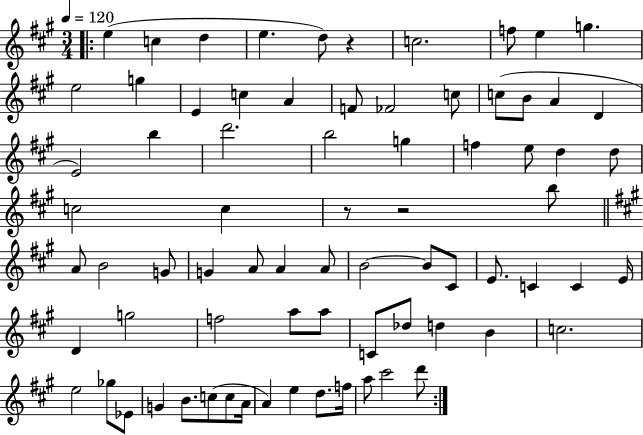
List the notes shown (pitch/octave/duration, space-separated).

E5/q C5/q D5/q E5/q. D5/e R/q C5/h. F5/e E5/q G5/q. E5/h G5/q E4/q C5/q A4/q F4/e Fb4/h C5/e C5/e B4/e A4/q D4/q E4/h B5/q D6/h. B5/h G5/q F5/q E5/e D5/q D5/e C5/h C5/q R/e R/h B5/e A4/e B4/h G4/e G4/q A4/e A4/q A4/e B4/h B4/e C#4/e E4/e. C4/q C4/q E4/s D4/q G5/h F5/h A5/e A5/e C4/e Db5/e D5/q B4/q C5/h. E5/h Gb5/e Eb4/e G4/q B4/e. C5/e C5/e A4/s A4/q E5/q D5/e. F5/s A5/e C#6/h D6/e